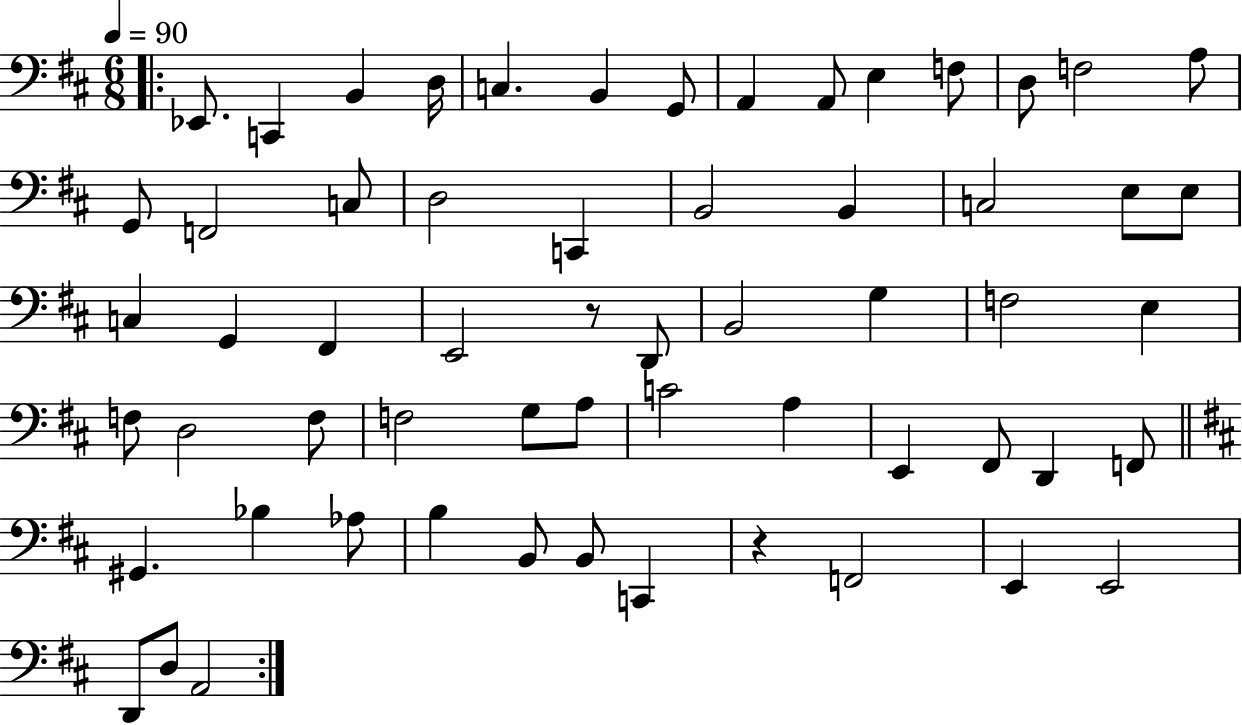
{
  \clef bass
  \numericTimeSignature
  \time 6/8
  \key d \major
  \tempo 4 = 90
  \repeat volta 2 { \bar ".|:" ees,8. c,4 b,4 d16 | c4. b,4 g,8 | a,4 a,8 e4 f8 | d8 f2 a8 | \break g,8 f,2 c8 | d2 c,4 | b,2 b,4 | c2 e8 e8 | \break c4 g,4 fis,4 | e,2 r8 d,8 | b,2 g4 | f2 e4 | \break f8 d2 f8 | f2 g8 a8 | c'2 a4 | e,4 fis,8 d,4 f,8 | \break \bar "||" \break \key d \major gis,4. bes4 aes8 | b4 b,8 b,8 c,4 | r4 f,2 | e,4 e,2 | \break d,8 d8 a,2 | }
}